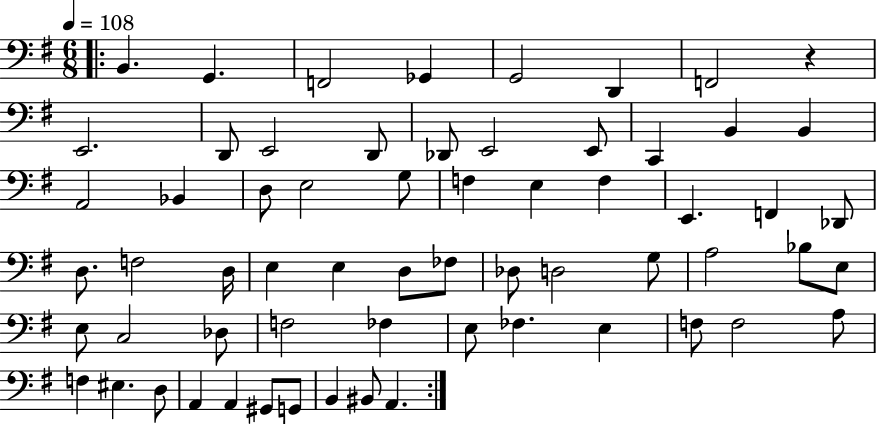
B2/q. G2/q. F2/h Gb2/q G2/h D2/q F2/h R/q E2/h. D2/e E2/h D2/e Db2/e E2/h E2/e C2/q B2/q B2/q A2/h Bb2/q D3/e E3/h G3/e F3/q E3/q F3/q E2/q. F2/q Db2/e D3/e. F3/h D3/s E3/q E3/q D3/e Fb3/e Db3/e D3/h G3/e A3/h Bb3/e E3/e E3/e C3/h Db3/e F3/h Fb3/q E3/e Fb3/q. E3/q F3/e F3/h A3/e F3/q E#3/q. D3/e A2/q A2/q G#2/e G2/e B2/q B#2/e A2/q.